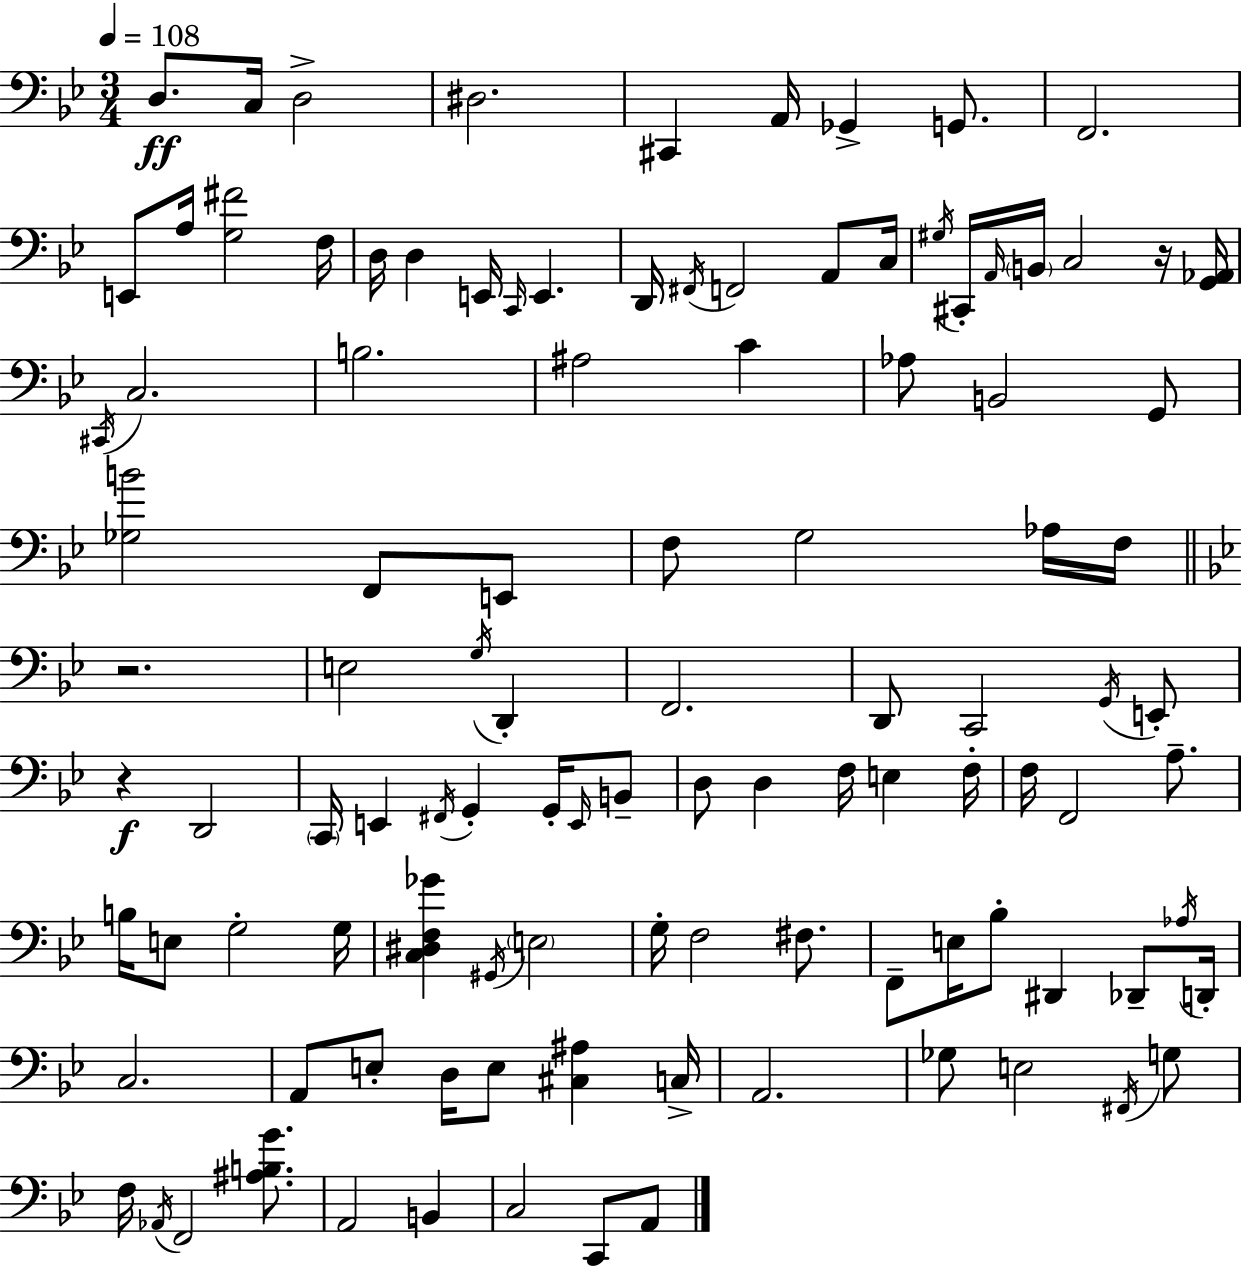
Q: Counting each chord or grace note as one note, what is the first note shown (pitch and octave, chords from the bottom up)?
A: D3